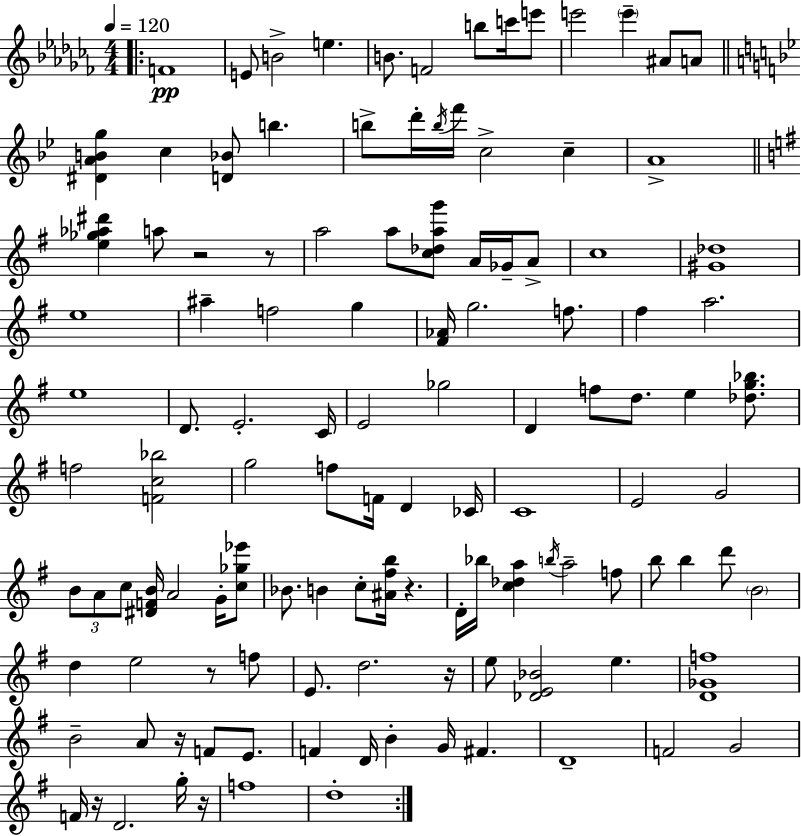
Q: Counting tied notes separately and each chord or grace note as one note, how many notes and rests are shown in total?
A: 119